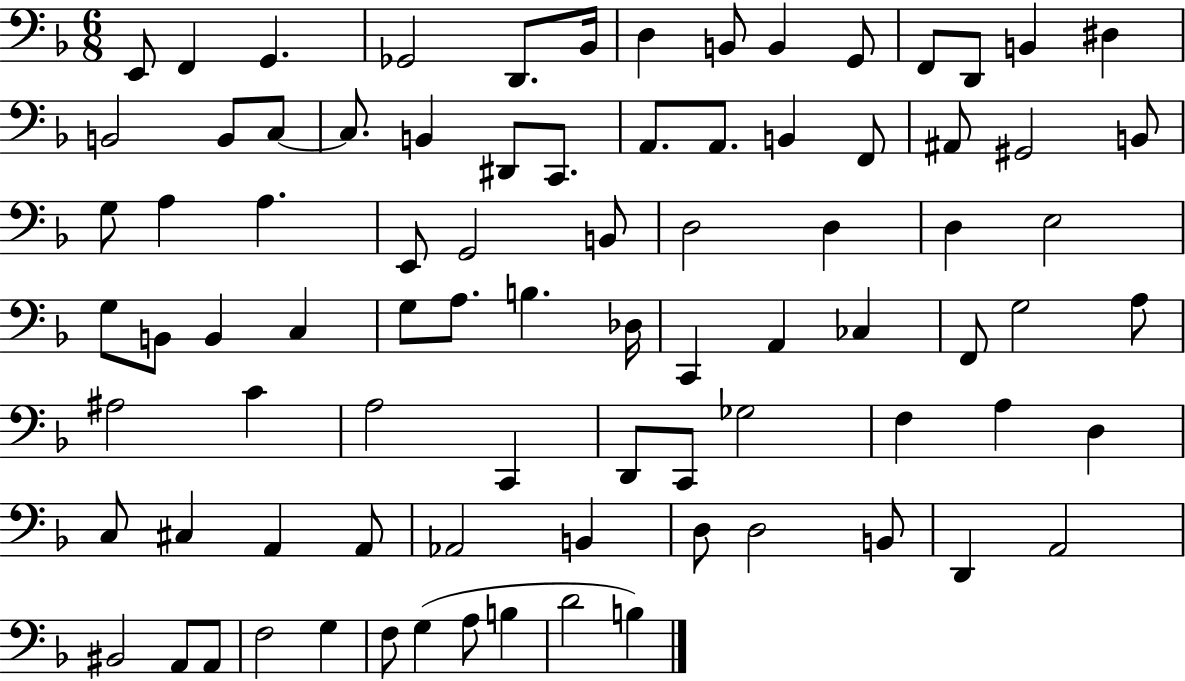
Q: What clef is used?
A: bass